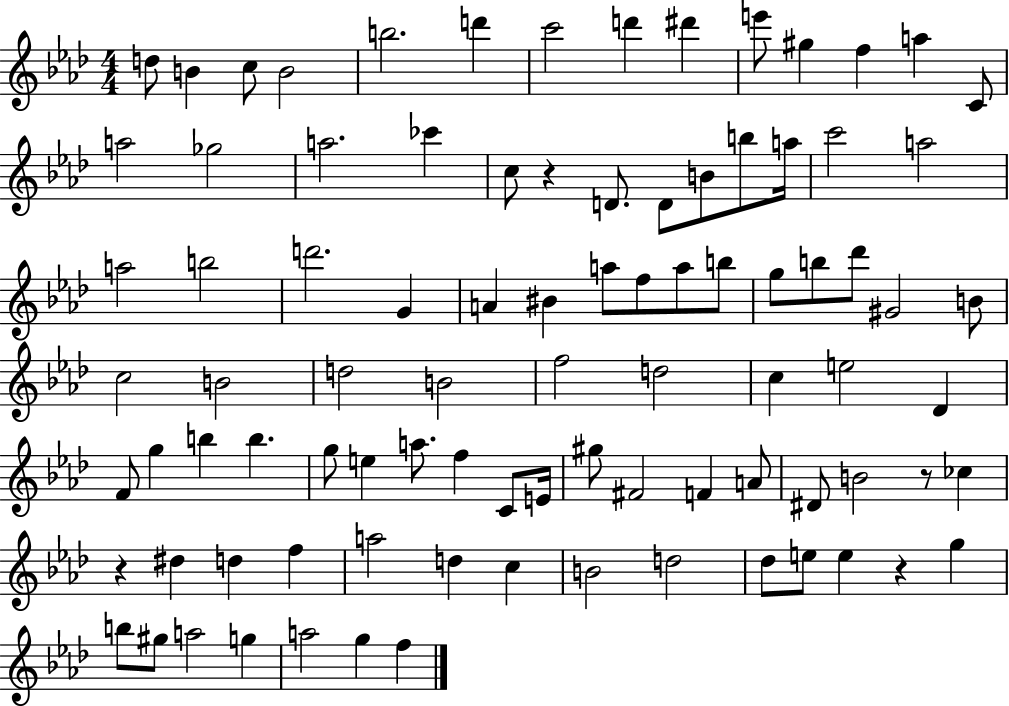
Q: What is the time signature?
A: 4/4